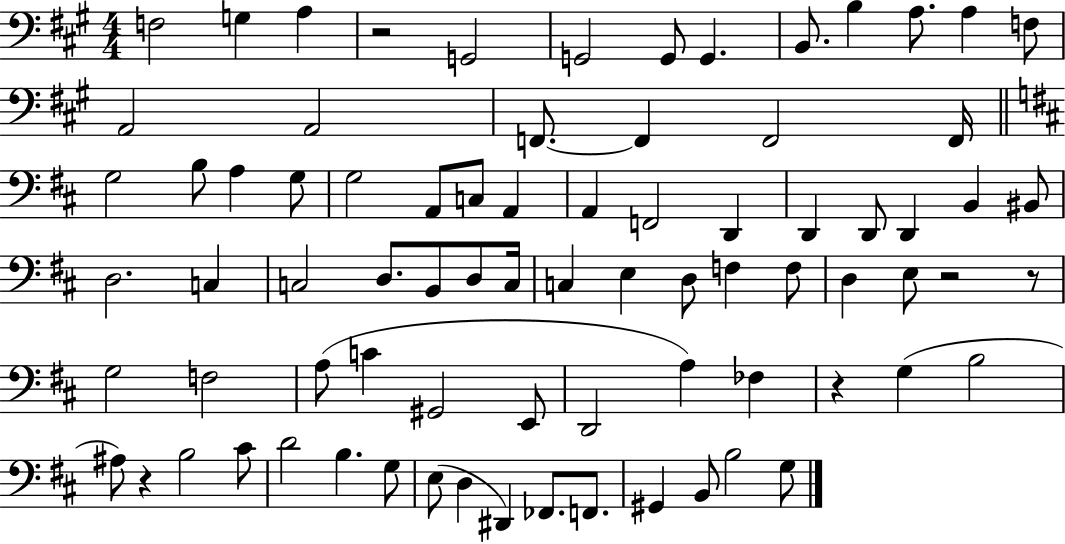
F3/h G3/q A3/q R/h G2/h G2/h G2/e G2/q. B2/e. B3/q A3/e. A3/q F3/e A2/h A2/h F2/e. F2/q F2/h F2/s G3/h B3/e A3/q G3/e G3/h A2/e C3/e A2/q A2/q F2/h D2/q D2/q D2/e D2/q B2/q B#2/e D3/h. C3/q C3/h D3/e. B2/e D3/e C3/s C3/q E3/q D3/e F3/q F3/e D3/q E3/e R/h R/e G3/h F3/h A3/e C4/q G#2/h E2/e D2/h A3/q Fb3/q R/q G3/q B3/h A#3/e R/q B3/h C#4/e D4/h B3/q. G3/e E3/e D3/q D#2/q Fb2/e. F2/e. G#2/q B2/e B3/h G3/e